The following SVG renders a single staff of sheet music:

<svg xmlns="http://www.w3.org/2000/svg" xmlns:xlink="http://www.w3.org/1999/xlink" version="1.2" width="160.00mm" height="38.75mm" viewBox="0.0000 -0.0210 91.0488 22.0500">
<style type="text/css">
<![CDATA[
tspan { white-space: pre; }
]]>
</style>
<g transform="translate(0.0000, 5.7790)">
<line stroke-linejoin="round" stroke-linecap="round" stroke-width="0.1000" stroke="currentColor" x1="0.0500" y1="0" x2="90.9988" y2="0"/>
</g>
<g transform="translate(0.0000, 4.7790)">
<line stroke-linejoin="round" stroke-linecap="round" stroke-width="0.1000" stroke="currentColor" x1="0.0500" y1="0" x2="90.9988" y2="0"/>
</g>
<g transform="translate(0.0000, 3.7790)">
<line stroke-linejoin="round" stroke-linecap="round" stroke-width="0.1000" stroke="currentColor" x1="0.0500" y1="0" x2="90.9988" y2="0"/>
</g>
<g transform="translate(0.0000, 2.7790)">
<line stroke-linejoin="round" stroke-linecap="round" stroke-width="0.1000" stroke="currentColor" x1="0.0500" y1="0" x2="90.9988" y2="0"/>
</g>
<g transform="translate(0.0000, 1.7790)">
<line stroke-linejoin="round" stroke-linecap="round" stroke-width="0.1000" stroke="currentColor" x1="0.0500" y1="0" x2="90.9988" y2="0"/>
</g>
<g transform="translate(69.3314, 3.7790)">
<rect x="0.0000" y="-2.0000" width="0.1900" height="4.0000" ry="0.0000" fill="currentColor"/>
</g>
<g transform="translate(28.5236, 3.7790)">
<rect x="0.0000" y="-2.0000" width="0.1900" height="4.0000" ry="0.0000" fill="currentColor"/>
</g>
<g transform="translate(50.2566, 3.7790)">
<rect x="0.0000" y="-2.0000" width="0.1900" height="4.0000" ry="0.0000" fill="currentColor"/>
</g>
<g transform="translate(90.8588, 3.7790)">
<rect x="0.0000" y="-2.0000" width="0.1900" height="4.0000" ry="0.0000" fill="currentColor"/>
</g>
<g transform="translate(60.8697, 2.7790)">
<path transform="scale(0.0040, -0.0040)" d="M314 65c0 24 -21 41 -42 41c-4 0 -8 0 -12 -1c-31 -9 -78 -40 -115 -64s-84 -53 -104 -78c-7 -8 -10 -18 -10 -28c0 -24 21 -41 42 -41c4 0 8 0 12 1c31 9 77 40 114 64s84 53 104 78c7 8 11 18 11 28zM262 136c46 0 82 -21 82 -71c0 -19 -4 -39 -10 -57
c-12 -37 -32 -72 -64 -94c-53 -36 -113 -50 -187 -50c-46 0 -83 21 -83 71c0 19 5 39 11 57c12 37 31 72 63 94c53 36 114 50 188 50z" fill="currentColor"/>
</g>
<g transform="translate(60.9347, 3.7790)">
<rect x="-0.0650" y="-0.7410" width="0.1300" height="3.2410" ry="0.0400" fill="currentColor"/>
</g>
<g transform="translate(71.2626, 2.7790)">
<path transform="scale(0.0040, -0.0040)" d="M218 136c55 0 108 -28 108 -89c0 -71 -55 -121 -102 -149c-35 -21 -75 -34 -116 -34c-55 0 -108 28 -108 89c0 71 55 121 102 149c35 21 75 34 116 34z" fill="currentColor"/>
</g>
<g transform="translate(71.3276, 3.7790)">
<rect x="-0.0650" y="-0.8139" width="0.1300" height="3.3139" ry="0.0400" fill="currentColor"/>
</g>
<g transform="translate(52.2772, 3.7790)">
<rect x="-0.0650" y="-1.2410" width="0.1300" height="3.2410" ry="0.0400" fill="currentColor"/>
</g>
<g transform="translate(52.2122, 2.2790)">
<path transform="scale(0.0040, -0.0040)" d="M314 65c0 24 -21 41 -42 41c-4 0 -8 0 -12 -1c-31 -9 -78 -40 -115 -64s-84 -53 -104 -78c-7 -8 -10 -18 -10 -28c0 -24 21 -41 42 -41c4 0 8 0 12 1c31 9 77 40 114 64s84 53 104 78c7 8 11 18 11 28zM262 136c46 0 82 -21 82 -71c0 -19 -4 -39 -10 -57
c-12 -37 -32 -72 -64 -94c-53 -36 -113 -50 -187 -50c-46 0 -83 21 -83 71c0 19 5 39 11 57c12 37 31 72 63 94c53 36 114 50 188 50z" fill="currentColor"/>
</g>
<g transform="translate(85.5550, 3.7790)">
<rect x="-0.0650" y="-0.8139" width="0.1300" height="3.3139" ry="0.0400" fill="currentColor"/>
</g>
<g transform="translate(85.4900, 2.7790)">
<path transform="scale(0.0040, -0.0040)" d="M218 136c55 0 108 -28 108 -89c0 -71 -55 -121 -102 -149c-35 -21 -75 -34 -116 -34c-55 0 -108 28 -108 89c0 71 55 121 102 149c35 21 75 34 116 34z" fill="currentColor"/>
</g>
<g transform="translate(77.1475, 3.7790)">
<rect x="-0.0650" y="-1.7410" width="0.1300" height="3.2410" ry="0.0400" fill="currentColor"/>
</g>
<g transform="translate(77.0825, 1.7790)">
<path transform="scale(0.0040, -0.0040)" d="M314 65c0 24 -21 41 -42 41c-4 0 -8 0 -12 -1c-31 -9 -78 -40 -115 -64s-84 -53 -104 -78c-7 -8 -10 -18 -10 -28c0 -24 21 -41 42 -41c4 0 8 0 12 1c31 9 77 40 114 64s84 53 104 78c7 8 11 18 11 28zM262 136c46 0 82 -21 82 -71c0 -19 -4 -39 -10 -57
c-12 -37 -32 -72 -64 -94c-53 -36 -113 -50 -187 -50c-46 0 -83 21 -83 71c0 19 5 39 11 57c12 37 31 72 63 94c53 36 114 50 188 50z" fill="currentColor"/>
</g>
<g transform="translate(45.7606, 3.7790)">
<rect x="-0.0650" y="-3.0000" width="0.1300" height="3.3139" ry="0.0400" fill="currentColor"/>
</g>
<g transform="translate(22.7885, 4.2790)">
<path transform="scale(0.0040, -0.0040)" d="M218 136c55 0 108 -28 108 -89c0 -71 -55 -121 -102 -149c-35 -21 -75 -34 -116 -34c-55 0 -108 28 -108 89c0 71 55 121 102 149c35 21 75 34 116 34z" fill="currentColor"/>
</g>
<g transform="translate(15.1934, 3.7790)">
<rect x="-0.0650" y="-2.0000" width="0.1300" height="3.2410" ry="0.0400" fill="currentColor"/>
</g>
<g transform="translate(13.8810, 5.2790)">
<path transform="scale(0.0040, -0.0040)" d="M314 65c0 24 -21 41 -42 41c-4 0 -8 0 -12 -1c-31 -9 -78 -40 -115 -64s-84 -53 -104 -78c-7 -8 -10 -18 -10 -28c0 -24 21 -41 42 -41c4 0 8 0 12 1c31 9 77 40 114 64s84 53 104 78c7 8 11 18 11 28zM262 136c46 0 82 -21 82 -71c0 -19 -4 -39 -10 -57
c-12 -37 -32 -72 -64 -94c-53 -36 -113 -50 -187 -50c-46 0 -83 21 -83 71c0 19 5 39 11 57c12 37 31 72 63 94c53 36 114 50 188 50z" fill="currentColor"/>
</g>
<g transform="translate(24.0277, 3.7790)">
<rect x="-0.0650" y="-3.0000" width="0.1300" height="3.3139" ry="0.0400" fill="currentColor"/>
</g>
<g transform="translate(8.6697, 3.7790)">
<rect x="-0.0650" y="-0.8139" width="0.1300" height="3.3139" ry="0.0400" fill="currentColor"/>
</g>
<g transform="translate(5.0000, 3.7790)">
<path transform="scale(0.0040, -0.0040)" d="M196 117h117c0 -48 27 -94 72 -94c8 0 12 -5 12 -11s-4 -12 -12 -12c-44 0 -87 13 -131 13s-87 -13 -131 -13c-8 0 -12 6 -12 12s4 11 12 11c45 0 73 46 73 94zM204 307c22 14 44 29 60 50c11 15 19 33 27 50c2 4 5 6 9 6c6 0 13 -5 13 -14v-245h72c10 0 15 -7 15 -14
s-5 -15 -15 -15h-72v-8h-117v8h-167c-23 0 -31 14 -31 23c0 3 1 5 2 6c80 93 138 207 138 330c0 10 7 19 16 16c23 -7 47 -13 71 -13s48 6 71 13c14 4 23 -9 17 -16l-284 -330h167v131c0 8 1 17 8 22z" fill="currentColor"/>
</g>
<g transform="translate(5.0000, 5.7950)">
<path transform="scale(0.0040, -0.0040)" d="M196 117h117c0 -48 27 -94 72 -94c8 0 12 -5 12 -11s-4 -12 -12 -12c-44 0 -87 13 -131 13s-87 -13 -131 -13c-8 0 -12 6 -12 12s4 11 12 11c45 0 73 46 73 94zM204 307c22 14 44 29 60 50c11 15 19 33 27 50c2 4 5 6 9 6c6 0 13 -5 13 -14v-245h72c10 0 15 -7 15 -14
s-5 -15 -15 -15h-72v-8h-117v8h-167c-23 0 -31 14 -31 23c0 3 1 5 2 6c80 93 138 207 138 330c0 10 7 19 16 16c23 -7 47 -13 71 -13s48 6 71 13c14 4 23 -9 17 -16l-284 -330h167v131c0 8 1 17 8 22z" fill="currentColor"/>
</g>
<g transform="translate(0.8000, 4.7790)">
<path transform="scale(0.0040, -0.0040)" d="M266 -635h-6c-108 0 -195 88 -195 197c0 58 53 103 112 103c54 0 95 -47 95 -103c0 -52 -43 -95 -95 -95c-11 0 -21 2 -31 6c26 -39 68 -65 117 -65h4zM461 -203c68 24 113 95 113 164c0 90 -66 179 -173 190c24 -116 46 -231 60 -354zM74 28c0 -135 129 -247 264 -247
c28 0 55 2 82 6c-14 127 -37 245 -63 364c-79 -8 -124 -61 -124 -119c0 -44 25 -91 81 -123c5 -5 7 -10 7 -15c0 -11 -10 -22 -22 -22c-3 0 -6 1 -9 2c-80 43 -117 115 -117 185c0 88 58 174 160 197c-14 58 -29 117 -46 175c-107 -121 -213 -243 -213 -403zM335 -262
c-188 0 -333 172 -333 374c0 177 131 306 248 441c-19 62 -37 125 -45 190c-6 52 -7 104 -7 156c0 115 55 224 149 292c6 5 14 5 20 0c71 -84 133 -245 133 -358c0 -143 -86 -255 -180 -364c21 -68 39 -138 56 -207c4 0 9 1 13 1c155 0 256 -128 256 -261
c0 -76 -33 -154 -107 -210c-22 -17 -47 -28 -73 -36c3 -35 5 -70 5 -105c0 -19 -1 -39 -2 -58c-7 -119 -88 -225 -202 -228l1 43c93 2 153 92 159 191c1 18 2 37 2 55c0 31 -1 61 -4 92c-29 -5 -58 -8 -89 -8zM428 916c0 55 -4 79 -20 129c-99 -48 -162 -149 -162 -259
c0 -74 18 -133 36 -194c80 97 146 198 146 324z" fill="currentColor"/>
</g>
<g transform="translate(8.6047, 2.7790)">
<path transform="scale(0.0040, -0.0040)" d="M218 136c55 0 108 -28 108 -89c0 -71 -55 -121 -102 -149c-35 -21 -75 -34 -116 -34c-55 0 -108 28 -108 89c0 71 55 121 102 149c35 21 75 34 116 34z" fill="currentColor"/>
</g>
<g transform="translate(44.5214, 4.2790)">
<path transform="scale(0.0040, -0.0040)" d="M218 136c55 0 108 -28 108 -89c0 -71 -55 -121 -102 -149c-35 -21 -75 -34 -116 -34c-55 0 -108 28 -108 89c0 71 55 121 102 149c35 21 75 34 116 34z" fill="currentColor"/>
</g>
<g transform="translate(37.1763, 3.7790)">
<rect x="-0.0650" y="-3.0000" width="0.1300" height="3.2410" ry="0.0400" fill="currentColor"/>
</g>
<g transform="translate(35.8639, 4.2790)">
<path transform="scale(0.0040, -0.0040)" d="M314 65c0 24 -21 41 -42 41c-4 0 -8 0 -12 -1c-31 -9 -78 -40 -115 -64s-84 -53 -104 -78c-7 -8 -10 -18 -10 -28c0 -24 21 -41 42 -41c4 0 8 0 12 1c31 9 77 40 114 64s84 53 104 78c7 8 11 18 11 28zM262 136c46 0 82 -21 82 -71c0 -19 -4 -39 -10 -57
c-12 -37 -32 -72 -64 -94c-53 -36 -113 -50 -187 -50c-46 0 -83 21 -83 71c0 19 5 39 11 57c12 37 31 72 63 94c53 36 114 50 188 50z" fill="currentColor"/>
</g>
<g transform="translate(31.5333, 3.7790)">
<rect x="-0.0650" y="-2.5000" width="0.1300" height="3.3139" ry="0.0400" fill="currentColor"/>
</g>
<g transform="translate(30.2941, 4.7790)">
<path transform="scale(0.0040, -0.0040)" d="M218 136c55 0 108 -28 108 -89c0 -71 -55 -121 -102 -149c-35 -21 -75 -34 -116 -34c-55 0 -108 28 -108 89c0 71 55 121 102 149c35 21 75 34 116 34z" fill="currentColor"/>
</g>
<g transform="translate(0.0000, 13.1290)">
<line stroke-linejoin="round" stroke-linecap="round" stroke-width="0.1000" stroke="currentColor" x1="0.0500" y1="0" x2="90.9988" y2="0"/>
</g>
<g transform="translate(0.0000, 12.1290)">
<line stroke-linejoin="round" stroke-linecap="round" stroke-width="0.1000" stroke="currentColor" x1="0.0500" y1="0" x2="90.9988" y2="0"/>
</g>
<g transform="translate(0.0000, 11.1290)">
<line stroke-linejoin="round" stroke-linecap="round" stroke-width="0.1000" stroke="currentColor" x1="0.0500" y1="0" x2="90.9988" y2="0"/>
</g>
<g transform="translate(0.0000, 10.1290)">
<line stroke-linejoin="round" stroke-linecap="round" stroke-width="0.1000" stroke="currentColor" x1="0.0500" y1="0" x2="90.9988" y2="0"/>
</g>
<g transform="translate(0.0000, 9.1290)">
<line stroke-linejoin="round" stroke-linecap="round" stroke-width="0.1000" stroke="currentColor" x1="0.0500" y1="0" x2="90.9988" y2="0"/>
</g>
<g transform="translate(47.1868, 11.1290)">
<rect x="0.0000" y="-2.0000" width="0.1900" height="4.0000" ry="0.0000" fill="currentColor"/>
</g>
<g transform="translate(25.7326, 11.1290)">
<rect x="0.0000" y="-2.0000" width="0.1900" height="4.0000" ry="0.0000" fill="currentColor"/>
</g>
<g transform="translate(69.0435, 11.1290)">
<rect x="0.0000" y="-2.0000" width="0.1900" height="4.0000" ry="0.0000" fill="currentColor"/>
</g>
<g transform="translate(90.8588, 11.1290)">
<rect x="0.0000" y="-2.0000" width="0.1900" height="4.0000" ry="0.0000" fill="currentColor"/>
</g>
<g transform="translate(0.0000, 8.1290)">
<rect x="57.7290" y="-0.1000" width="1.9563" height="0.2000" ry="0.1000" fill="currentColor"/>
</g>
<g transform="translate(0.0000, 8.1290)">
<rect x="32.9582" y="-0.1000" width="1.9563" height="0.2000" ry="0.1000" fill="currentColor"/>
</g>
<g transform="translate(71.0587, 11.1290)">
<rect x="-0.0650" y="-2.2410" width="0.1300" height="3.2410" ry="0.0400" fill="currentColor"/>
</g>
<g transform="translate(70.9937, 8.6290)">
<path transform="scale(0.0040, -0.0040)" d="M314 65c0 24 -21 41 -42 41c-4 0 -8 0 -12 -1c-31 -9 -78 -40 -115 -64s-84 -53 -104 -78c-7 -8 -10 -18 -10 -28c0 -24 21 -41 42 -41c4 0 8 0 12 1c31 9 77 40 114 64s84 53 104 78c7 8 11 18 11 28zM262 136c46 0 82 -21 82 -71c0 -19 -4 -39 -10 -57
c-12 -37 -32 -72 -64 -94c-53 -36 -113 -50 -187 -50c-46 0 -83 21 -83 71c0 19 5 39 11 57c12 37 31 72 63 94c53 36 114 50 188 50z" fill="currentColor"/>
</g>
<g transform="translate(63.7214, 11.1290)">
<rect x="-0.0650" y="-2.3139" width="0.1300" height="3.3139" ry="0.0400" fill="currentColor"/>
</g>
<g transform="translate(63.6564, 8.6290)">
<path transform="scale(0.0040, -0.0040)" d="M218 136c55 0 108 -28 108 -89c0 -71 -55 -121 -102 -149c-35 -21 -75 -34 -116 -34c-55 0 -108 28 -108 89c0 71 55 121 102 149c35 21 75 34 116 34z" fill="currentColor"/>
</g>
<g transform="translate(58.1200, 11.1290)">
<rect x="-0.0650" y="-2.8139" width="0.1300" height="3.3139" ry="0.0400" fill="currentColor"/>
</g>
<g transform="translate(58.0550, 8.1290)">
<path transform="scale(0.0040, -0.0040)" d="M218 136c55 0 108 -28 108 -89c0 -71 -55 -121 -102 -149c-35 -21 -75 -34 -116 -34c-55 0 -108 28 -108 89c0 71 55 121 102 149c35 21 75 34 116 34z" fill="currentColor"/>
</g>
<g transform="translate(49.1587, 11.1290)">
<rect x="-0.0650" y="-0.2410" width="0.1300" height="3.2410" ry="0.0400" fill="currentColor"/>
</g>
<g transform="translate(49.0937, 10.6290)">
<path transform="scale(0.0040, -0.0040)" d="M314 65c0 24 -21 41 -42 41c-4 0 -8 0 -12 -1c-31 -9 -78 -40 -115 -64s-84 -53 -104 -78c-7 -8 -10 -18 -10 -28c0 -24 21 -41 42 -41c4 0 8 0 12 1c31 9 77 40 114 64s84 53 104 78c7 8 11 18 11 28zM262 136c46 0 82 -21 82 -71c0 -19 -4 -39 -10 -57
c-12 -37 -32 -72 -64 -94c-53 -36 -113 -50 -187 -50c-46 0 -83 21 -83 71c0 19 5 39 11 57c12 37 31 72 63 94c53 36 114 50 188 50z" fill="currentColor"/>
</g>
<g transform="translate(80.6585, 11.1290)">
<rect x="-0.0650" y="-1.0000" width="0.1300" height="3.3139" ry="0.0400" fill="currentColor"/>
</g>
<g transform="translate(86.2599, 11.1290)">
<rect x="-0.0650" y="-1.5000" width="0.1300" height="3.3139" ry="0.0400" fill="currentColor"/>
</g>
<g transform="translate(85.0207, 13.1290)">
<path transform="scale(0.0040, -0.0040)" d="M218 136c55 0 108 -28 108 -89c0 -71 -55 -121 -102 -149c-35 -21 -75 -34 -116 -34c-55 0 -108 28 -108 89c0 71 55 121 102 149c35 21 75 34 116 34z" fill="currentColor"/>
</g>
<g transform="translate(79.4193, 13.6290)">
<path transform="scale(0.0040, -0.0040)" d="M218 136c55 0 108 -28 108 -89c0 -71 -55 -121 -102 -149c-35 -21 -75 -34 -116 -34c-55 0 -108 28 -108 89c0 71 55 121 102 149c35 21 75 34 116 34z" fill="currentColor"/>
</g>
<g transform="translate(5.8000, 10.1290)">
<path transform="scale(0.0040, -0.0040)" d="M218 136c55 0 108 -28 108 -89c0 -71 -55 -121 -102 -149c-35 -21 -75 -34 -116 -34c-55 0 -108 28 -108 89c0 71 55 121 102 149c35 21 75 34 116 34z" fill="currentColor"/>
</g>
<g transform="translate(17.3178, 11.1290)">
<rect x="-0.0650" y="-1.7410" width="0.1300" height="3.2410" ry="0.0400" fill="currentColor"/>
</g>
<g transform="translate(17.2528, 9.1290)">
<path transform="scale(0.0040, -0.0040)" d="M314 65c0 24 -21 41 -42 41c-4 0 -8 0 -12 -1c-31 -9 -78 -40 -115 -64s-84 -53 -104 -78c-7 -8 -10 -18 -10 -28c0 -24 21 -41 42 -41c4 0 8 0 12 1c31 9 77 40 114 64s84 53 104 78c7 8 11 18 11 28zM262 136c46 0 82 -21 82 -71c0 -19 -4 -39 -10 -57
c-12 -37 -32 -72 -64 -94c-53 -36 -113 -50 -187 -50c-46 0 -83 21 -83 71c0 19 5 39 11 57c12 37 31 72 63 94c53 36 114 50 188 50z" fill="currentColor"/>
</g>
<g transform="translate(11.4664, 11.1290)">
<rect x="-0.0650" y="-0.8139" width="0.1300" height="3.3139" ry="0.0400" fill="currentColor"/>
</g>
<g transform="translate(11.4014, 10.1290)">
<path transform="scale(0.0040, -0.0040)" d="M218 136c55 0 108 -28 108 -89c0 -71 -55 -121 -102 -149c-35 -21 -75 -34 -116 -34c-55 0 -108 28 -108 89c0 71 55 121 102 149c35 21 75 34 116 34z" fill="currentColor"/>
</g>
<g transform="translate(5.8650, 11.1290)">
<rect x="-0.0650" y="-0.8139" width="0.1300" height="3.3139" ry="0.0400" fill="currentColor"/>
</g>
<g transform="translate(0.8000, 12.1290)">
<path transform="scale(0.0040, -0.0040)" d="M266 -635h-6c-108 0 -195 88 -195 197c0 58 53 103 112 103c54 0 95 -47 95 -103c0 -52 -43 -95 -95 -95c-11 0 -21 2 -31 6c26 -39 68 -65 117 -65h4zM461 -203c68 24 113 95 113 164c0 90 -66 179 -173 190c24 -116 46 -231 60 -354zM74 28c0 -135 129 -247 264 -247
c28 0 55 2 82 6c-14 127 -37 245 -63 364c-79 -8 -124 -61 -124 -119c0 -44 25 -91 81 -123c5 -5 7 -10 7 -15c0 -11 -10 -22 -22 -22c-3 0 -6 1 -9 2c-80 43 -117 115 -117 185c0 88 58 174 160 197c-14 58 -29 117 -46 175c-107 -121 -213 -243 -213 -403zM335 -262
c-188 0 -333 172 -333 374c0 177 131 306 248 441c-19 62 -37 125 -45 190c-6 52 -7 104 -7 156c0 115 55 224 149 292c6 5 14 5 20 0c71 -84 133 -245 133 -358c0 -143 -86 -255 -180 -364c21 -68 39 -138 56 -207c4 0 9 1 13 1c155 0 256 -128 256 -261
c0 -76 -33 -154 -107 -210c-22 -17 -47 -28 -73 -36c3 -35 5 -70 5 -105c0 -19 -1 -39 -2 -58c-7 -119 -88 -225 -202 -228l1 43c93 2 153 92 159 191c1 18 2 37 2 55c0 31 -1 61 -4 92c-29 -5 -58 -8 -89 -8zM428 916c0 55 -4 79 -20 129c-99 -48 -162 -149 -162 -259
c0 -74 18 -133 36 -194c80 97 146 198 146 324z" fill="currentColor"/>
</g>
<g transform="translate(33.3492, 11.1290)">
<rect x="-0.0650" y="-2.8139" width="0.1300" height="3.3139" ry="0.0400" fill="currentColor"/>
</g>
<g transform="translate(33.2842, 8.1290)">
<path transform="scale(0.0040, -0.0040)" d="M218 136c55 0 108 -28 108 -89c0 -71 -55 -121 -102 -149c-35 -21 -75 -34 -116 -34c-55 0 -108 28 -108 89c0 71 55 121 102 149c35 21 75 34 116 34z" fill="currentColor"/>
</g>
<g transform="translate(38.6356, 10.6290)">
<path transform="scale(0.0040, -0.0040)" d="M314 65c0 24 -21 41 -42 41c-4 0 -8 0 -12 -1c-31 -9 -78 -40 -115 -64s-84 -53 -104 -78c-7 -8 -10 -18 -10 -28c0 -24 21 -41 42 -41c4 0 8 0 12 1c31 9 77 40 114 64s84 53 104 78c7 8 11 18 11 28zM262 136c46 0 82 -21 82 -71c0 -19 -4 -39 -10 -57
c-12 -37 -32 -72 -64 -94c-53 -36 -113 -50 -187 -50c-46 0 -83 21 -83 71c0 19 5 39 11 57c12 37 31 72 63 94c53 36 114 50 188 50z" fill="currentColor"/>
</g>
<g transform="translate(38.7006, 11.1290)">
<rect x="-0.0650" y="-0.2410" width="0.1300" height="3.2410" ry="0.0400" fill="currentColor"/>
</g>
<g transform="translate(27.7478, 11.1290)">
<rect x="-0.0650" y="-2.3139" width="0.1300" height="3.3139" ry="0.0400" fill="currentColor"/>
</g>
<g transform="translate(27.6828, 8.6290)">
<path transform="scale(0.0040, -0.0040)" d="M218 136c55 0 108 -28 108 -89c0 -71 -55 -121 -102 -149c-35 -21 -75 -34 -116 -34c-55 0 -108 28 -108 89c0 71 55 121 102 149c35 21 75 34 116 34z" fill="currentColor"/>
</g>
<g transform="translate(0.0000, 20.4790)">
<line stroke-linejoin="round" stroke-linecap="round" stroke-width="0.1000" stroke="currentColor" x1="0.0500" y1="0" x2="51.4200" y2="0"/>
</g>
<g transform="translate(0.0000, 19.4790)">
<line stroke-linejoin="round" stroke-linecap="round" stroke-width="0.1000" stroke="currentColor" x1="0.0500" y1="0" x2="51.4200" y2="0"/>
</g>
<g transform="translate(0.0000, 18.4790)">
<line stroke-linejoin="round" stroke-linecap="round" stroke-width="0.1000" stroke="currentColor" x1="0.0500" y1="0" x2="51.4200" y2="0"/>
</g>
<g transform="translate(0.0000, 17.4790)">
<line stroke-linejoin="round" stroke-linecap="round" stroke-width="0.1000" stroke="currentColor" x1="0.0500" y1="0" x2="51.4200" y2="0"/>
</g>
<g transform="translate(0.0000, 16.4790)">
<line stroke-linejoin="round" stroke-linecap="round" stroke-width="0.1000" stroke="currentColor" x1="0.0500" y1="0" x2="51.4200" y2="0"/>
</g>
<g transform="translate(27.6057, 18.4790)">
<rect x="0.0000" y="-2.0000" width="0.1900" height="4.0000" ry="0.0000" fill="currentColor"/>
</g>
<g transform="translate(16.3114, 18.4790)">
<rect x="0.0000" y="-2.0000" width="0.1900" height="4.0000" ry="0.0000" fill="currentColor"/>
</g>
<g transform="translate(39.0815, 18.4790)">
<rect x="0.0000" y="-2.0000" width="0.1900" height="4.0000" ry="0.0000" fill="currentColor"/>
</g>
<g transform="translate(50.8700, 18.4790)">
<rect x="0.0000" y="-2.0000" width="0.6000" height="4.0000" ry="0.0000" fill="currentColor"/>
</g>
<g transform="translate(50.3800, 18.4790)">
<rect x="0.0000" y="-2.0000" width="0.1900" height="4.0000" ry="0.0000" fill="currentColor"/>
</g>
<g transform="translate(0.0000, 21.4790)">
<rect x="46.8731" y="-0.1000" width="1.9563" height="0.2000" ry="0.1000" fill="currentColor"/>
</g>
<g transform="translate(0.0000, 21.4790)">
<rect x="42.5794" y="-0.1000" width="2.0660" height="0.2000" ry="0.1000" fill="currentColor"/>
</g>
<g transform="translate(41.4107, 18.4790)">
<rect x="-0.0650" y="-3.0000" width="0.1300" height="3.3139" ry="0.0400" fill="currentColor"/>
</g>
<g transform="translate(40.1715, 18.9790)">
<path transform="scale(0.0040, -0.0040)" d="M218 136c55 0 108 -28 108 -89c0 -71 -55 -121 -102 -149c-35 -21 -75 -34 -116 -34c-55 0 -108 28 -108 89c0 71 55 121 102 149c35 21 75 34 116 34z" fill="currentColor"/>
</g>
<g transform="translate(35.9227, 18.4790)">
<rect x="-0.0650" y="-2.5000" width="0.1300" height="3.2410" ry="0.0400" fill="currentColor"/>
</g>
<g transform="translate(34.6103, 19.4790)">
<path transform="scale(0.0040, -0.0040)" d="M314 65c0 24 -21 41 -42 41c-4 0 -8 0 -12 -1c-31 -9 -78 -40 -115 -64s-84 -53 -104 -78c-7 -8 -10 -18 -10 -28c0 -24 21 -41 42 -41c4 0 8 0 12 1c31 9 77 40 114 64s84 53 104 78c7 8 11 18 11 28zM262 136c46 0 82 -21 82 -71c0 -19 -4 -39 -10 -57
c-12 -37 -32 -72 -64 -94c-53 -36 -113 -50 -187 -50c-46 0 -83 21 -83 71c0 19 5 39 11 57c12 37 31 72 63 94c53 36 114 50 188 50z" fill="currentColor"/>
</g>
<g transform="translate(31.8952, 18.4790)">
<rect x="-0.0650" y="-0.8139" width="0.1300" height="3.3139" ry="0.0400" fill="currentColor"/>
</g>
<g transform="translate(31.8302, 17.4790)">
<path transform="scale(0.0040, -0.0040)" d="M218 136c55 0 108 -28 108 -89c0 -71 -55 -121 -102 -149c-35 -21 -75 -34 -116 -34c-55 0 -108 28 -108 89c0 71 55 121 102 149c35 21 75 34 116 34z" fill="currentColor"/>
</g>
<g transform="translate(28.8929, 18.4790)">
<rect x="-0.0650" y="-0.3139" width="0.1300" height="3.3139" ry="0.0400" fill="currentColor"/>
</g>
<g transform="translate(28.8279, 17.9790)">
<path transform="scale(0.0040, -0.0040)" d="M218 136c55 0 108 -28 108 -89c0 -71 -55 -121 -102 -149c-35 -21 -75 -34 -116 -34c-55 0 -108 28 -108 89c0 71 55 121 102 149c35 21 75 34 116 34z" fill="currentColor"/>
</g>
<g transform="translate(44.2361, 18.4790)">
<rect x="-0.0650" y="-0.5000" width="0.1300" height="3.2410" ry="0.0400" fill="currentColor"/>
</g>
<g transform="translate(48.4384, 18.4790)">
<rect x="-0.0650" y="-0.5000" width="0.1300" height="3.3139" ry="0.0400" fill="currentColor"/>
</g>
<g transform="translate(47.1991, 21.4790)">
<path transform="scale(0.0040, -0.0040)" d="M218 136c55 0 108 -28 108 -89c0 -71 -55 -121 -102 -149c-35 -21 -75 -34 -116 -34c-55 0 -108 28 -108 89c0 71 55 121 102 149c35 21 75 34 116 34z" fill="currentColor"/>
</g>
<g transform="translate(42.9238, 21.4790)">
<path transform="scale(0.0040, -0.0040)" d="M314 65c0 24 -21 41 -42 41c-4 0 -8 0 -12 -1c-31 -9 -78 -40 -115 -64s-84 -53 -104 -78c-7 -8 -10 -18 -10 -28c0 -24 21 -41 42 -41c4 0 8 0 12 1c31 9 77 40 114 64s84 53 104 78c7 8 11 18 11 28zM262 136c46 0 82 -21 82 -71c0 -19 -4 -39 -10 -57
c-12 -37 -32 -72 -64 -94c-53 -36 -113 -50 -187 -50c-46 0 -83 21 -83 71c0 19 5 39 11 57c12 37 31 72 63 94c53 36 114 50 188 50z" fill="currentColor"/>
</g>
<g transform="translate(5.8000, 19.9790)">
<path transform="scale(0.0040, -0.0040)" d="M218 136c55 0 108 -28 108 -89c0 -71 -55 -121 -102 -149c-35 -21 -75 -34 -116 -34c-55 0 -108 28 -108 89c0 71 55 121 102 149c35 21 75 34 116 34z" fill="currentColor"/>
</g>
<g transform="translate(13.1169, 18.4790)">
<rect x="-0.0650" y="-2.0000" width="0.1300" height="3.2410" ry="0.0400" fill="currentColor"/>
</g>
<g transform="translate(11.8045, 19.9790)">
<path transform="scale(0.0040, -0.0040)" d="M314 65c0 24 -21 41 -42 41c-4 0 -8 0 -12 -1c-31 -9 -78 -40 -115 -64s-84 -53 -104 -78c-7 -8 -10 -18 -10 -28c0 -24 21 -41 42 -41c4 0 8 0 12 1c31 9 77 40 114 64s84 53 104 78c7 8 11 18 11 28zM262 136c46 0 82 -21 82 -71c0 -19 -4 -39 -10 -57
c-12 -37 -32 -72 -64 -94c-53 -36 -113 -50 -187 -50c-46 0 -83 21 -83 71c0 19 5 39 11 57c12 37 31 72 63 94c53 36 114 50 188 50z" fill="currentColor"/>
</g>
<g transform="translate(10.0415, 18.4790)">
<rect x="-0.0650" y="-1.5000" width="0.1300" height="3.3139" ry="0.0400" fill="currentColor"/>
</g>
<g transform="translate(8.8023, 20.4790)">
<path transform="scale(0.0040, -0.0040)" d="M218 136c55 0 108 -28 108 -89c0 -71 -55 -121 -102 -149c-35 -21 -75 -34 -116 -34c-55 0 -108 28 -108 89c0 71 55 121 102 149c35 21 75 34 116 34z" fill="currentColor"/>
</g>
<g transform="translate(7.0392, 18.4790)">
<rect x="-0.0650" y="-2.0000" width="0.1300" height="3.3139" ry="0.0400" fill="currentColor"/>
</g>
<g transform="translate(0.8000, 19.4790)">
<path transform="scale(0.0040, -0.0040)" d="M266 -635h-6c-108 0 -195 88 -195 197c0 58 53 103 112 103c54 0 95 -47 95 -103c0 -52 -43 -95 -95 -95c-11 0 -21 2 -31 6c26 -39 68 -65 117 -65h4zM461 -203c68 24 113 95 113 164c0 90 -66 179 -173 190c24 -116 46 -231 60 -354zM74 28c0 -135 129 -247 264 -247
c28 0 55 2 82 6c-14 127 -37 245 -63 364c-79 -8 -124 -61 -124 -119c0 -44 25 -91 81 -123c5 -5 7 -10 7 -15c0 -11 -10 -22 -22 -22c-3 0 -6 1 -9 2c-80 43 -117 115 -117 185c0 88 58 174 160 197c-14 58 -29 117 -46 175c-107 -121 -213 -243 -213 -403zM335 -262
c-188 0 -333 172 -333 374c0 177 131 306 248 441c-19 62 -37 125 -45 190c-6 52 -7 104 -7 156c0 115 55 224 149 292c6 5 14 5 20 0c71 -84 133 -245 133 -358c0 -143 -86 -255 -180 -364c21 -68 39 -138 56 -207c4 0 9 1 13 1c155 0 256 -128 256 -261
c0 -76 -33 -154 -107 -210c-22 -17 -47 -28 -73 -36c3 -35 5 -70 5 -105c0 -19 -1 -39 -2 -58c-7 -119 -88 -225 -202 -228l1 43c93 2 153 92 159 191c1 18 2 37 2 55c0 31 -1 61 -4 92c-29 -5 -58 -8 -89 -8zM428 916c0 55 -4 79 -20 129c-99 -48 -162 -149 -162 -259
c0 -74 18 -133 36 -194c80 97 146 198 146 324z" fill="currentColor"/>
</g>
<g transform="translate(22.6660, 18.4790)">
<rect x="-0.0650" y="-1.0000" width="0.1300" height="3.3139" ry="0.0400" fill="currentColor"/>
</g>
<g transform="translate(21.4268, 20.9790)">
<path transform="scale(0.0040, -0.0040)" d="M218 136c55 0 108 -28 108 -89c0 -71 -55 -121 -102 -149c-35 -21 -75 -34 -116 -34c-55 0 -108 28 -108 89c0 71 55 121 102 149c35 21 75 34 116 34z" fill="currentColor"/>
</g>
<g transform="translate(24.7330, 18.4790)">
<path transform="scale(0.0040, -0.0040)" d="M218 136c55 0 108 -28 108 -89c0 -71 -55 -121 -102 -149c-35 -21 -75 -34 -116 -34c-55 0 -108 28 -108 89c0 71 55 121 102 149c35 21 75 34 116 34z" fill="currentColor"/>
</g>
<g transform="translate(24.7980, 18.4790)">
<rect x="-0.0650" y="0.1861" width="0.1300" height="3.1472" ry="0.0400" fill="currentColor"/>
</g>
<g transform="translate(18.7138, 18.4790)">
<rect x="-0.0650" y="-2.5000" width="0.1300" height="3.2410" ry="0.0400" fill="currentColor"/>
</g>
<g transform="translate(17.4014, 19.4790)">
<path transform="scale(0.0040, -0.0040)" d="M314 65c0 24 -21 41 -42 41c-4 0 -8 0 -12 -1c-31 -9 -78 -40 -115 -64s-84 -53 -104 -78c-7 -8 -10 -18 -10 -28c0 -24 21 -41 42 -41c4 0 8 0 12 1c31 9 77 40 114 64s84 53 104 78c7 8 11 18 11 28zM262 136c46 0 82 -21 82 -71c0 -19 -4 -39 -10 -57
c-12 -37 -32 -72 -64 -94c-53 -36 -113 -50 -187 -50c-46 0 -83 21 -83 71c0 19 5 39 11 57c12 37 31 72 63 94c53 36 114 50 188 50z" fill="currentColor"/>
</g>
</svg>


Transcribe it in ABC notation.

X:1
T:
M:4/4
L:1/8
K:C
d2 F4 A2 | G2 A4 A2 | e4 d4 | d2 f4 d2 |
d2 d2 f4 | g2 a2 c4 | c4 a2 g2 | g4 D2 E2 |
F2 E2 F4 | G4 D2 B2 | c2 d2 G4 | A2 C4 C2 |]